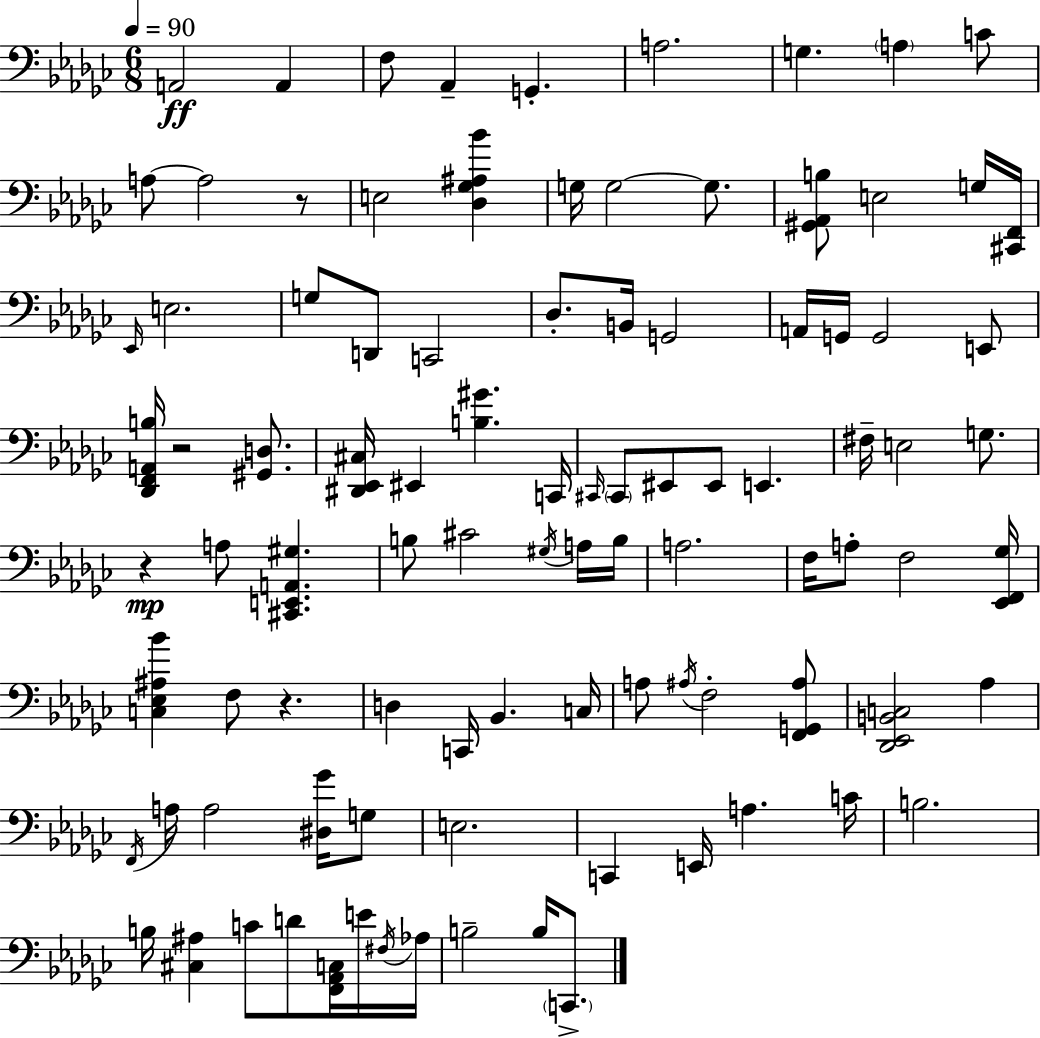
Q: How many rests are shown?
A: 4